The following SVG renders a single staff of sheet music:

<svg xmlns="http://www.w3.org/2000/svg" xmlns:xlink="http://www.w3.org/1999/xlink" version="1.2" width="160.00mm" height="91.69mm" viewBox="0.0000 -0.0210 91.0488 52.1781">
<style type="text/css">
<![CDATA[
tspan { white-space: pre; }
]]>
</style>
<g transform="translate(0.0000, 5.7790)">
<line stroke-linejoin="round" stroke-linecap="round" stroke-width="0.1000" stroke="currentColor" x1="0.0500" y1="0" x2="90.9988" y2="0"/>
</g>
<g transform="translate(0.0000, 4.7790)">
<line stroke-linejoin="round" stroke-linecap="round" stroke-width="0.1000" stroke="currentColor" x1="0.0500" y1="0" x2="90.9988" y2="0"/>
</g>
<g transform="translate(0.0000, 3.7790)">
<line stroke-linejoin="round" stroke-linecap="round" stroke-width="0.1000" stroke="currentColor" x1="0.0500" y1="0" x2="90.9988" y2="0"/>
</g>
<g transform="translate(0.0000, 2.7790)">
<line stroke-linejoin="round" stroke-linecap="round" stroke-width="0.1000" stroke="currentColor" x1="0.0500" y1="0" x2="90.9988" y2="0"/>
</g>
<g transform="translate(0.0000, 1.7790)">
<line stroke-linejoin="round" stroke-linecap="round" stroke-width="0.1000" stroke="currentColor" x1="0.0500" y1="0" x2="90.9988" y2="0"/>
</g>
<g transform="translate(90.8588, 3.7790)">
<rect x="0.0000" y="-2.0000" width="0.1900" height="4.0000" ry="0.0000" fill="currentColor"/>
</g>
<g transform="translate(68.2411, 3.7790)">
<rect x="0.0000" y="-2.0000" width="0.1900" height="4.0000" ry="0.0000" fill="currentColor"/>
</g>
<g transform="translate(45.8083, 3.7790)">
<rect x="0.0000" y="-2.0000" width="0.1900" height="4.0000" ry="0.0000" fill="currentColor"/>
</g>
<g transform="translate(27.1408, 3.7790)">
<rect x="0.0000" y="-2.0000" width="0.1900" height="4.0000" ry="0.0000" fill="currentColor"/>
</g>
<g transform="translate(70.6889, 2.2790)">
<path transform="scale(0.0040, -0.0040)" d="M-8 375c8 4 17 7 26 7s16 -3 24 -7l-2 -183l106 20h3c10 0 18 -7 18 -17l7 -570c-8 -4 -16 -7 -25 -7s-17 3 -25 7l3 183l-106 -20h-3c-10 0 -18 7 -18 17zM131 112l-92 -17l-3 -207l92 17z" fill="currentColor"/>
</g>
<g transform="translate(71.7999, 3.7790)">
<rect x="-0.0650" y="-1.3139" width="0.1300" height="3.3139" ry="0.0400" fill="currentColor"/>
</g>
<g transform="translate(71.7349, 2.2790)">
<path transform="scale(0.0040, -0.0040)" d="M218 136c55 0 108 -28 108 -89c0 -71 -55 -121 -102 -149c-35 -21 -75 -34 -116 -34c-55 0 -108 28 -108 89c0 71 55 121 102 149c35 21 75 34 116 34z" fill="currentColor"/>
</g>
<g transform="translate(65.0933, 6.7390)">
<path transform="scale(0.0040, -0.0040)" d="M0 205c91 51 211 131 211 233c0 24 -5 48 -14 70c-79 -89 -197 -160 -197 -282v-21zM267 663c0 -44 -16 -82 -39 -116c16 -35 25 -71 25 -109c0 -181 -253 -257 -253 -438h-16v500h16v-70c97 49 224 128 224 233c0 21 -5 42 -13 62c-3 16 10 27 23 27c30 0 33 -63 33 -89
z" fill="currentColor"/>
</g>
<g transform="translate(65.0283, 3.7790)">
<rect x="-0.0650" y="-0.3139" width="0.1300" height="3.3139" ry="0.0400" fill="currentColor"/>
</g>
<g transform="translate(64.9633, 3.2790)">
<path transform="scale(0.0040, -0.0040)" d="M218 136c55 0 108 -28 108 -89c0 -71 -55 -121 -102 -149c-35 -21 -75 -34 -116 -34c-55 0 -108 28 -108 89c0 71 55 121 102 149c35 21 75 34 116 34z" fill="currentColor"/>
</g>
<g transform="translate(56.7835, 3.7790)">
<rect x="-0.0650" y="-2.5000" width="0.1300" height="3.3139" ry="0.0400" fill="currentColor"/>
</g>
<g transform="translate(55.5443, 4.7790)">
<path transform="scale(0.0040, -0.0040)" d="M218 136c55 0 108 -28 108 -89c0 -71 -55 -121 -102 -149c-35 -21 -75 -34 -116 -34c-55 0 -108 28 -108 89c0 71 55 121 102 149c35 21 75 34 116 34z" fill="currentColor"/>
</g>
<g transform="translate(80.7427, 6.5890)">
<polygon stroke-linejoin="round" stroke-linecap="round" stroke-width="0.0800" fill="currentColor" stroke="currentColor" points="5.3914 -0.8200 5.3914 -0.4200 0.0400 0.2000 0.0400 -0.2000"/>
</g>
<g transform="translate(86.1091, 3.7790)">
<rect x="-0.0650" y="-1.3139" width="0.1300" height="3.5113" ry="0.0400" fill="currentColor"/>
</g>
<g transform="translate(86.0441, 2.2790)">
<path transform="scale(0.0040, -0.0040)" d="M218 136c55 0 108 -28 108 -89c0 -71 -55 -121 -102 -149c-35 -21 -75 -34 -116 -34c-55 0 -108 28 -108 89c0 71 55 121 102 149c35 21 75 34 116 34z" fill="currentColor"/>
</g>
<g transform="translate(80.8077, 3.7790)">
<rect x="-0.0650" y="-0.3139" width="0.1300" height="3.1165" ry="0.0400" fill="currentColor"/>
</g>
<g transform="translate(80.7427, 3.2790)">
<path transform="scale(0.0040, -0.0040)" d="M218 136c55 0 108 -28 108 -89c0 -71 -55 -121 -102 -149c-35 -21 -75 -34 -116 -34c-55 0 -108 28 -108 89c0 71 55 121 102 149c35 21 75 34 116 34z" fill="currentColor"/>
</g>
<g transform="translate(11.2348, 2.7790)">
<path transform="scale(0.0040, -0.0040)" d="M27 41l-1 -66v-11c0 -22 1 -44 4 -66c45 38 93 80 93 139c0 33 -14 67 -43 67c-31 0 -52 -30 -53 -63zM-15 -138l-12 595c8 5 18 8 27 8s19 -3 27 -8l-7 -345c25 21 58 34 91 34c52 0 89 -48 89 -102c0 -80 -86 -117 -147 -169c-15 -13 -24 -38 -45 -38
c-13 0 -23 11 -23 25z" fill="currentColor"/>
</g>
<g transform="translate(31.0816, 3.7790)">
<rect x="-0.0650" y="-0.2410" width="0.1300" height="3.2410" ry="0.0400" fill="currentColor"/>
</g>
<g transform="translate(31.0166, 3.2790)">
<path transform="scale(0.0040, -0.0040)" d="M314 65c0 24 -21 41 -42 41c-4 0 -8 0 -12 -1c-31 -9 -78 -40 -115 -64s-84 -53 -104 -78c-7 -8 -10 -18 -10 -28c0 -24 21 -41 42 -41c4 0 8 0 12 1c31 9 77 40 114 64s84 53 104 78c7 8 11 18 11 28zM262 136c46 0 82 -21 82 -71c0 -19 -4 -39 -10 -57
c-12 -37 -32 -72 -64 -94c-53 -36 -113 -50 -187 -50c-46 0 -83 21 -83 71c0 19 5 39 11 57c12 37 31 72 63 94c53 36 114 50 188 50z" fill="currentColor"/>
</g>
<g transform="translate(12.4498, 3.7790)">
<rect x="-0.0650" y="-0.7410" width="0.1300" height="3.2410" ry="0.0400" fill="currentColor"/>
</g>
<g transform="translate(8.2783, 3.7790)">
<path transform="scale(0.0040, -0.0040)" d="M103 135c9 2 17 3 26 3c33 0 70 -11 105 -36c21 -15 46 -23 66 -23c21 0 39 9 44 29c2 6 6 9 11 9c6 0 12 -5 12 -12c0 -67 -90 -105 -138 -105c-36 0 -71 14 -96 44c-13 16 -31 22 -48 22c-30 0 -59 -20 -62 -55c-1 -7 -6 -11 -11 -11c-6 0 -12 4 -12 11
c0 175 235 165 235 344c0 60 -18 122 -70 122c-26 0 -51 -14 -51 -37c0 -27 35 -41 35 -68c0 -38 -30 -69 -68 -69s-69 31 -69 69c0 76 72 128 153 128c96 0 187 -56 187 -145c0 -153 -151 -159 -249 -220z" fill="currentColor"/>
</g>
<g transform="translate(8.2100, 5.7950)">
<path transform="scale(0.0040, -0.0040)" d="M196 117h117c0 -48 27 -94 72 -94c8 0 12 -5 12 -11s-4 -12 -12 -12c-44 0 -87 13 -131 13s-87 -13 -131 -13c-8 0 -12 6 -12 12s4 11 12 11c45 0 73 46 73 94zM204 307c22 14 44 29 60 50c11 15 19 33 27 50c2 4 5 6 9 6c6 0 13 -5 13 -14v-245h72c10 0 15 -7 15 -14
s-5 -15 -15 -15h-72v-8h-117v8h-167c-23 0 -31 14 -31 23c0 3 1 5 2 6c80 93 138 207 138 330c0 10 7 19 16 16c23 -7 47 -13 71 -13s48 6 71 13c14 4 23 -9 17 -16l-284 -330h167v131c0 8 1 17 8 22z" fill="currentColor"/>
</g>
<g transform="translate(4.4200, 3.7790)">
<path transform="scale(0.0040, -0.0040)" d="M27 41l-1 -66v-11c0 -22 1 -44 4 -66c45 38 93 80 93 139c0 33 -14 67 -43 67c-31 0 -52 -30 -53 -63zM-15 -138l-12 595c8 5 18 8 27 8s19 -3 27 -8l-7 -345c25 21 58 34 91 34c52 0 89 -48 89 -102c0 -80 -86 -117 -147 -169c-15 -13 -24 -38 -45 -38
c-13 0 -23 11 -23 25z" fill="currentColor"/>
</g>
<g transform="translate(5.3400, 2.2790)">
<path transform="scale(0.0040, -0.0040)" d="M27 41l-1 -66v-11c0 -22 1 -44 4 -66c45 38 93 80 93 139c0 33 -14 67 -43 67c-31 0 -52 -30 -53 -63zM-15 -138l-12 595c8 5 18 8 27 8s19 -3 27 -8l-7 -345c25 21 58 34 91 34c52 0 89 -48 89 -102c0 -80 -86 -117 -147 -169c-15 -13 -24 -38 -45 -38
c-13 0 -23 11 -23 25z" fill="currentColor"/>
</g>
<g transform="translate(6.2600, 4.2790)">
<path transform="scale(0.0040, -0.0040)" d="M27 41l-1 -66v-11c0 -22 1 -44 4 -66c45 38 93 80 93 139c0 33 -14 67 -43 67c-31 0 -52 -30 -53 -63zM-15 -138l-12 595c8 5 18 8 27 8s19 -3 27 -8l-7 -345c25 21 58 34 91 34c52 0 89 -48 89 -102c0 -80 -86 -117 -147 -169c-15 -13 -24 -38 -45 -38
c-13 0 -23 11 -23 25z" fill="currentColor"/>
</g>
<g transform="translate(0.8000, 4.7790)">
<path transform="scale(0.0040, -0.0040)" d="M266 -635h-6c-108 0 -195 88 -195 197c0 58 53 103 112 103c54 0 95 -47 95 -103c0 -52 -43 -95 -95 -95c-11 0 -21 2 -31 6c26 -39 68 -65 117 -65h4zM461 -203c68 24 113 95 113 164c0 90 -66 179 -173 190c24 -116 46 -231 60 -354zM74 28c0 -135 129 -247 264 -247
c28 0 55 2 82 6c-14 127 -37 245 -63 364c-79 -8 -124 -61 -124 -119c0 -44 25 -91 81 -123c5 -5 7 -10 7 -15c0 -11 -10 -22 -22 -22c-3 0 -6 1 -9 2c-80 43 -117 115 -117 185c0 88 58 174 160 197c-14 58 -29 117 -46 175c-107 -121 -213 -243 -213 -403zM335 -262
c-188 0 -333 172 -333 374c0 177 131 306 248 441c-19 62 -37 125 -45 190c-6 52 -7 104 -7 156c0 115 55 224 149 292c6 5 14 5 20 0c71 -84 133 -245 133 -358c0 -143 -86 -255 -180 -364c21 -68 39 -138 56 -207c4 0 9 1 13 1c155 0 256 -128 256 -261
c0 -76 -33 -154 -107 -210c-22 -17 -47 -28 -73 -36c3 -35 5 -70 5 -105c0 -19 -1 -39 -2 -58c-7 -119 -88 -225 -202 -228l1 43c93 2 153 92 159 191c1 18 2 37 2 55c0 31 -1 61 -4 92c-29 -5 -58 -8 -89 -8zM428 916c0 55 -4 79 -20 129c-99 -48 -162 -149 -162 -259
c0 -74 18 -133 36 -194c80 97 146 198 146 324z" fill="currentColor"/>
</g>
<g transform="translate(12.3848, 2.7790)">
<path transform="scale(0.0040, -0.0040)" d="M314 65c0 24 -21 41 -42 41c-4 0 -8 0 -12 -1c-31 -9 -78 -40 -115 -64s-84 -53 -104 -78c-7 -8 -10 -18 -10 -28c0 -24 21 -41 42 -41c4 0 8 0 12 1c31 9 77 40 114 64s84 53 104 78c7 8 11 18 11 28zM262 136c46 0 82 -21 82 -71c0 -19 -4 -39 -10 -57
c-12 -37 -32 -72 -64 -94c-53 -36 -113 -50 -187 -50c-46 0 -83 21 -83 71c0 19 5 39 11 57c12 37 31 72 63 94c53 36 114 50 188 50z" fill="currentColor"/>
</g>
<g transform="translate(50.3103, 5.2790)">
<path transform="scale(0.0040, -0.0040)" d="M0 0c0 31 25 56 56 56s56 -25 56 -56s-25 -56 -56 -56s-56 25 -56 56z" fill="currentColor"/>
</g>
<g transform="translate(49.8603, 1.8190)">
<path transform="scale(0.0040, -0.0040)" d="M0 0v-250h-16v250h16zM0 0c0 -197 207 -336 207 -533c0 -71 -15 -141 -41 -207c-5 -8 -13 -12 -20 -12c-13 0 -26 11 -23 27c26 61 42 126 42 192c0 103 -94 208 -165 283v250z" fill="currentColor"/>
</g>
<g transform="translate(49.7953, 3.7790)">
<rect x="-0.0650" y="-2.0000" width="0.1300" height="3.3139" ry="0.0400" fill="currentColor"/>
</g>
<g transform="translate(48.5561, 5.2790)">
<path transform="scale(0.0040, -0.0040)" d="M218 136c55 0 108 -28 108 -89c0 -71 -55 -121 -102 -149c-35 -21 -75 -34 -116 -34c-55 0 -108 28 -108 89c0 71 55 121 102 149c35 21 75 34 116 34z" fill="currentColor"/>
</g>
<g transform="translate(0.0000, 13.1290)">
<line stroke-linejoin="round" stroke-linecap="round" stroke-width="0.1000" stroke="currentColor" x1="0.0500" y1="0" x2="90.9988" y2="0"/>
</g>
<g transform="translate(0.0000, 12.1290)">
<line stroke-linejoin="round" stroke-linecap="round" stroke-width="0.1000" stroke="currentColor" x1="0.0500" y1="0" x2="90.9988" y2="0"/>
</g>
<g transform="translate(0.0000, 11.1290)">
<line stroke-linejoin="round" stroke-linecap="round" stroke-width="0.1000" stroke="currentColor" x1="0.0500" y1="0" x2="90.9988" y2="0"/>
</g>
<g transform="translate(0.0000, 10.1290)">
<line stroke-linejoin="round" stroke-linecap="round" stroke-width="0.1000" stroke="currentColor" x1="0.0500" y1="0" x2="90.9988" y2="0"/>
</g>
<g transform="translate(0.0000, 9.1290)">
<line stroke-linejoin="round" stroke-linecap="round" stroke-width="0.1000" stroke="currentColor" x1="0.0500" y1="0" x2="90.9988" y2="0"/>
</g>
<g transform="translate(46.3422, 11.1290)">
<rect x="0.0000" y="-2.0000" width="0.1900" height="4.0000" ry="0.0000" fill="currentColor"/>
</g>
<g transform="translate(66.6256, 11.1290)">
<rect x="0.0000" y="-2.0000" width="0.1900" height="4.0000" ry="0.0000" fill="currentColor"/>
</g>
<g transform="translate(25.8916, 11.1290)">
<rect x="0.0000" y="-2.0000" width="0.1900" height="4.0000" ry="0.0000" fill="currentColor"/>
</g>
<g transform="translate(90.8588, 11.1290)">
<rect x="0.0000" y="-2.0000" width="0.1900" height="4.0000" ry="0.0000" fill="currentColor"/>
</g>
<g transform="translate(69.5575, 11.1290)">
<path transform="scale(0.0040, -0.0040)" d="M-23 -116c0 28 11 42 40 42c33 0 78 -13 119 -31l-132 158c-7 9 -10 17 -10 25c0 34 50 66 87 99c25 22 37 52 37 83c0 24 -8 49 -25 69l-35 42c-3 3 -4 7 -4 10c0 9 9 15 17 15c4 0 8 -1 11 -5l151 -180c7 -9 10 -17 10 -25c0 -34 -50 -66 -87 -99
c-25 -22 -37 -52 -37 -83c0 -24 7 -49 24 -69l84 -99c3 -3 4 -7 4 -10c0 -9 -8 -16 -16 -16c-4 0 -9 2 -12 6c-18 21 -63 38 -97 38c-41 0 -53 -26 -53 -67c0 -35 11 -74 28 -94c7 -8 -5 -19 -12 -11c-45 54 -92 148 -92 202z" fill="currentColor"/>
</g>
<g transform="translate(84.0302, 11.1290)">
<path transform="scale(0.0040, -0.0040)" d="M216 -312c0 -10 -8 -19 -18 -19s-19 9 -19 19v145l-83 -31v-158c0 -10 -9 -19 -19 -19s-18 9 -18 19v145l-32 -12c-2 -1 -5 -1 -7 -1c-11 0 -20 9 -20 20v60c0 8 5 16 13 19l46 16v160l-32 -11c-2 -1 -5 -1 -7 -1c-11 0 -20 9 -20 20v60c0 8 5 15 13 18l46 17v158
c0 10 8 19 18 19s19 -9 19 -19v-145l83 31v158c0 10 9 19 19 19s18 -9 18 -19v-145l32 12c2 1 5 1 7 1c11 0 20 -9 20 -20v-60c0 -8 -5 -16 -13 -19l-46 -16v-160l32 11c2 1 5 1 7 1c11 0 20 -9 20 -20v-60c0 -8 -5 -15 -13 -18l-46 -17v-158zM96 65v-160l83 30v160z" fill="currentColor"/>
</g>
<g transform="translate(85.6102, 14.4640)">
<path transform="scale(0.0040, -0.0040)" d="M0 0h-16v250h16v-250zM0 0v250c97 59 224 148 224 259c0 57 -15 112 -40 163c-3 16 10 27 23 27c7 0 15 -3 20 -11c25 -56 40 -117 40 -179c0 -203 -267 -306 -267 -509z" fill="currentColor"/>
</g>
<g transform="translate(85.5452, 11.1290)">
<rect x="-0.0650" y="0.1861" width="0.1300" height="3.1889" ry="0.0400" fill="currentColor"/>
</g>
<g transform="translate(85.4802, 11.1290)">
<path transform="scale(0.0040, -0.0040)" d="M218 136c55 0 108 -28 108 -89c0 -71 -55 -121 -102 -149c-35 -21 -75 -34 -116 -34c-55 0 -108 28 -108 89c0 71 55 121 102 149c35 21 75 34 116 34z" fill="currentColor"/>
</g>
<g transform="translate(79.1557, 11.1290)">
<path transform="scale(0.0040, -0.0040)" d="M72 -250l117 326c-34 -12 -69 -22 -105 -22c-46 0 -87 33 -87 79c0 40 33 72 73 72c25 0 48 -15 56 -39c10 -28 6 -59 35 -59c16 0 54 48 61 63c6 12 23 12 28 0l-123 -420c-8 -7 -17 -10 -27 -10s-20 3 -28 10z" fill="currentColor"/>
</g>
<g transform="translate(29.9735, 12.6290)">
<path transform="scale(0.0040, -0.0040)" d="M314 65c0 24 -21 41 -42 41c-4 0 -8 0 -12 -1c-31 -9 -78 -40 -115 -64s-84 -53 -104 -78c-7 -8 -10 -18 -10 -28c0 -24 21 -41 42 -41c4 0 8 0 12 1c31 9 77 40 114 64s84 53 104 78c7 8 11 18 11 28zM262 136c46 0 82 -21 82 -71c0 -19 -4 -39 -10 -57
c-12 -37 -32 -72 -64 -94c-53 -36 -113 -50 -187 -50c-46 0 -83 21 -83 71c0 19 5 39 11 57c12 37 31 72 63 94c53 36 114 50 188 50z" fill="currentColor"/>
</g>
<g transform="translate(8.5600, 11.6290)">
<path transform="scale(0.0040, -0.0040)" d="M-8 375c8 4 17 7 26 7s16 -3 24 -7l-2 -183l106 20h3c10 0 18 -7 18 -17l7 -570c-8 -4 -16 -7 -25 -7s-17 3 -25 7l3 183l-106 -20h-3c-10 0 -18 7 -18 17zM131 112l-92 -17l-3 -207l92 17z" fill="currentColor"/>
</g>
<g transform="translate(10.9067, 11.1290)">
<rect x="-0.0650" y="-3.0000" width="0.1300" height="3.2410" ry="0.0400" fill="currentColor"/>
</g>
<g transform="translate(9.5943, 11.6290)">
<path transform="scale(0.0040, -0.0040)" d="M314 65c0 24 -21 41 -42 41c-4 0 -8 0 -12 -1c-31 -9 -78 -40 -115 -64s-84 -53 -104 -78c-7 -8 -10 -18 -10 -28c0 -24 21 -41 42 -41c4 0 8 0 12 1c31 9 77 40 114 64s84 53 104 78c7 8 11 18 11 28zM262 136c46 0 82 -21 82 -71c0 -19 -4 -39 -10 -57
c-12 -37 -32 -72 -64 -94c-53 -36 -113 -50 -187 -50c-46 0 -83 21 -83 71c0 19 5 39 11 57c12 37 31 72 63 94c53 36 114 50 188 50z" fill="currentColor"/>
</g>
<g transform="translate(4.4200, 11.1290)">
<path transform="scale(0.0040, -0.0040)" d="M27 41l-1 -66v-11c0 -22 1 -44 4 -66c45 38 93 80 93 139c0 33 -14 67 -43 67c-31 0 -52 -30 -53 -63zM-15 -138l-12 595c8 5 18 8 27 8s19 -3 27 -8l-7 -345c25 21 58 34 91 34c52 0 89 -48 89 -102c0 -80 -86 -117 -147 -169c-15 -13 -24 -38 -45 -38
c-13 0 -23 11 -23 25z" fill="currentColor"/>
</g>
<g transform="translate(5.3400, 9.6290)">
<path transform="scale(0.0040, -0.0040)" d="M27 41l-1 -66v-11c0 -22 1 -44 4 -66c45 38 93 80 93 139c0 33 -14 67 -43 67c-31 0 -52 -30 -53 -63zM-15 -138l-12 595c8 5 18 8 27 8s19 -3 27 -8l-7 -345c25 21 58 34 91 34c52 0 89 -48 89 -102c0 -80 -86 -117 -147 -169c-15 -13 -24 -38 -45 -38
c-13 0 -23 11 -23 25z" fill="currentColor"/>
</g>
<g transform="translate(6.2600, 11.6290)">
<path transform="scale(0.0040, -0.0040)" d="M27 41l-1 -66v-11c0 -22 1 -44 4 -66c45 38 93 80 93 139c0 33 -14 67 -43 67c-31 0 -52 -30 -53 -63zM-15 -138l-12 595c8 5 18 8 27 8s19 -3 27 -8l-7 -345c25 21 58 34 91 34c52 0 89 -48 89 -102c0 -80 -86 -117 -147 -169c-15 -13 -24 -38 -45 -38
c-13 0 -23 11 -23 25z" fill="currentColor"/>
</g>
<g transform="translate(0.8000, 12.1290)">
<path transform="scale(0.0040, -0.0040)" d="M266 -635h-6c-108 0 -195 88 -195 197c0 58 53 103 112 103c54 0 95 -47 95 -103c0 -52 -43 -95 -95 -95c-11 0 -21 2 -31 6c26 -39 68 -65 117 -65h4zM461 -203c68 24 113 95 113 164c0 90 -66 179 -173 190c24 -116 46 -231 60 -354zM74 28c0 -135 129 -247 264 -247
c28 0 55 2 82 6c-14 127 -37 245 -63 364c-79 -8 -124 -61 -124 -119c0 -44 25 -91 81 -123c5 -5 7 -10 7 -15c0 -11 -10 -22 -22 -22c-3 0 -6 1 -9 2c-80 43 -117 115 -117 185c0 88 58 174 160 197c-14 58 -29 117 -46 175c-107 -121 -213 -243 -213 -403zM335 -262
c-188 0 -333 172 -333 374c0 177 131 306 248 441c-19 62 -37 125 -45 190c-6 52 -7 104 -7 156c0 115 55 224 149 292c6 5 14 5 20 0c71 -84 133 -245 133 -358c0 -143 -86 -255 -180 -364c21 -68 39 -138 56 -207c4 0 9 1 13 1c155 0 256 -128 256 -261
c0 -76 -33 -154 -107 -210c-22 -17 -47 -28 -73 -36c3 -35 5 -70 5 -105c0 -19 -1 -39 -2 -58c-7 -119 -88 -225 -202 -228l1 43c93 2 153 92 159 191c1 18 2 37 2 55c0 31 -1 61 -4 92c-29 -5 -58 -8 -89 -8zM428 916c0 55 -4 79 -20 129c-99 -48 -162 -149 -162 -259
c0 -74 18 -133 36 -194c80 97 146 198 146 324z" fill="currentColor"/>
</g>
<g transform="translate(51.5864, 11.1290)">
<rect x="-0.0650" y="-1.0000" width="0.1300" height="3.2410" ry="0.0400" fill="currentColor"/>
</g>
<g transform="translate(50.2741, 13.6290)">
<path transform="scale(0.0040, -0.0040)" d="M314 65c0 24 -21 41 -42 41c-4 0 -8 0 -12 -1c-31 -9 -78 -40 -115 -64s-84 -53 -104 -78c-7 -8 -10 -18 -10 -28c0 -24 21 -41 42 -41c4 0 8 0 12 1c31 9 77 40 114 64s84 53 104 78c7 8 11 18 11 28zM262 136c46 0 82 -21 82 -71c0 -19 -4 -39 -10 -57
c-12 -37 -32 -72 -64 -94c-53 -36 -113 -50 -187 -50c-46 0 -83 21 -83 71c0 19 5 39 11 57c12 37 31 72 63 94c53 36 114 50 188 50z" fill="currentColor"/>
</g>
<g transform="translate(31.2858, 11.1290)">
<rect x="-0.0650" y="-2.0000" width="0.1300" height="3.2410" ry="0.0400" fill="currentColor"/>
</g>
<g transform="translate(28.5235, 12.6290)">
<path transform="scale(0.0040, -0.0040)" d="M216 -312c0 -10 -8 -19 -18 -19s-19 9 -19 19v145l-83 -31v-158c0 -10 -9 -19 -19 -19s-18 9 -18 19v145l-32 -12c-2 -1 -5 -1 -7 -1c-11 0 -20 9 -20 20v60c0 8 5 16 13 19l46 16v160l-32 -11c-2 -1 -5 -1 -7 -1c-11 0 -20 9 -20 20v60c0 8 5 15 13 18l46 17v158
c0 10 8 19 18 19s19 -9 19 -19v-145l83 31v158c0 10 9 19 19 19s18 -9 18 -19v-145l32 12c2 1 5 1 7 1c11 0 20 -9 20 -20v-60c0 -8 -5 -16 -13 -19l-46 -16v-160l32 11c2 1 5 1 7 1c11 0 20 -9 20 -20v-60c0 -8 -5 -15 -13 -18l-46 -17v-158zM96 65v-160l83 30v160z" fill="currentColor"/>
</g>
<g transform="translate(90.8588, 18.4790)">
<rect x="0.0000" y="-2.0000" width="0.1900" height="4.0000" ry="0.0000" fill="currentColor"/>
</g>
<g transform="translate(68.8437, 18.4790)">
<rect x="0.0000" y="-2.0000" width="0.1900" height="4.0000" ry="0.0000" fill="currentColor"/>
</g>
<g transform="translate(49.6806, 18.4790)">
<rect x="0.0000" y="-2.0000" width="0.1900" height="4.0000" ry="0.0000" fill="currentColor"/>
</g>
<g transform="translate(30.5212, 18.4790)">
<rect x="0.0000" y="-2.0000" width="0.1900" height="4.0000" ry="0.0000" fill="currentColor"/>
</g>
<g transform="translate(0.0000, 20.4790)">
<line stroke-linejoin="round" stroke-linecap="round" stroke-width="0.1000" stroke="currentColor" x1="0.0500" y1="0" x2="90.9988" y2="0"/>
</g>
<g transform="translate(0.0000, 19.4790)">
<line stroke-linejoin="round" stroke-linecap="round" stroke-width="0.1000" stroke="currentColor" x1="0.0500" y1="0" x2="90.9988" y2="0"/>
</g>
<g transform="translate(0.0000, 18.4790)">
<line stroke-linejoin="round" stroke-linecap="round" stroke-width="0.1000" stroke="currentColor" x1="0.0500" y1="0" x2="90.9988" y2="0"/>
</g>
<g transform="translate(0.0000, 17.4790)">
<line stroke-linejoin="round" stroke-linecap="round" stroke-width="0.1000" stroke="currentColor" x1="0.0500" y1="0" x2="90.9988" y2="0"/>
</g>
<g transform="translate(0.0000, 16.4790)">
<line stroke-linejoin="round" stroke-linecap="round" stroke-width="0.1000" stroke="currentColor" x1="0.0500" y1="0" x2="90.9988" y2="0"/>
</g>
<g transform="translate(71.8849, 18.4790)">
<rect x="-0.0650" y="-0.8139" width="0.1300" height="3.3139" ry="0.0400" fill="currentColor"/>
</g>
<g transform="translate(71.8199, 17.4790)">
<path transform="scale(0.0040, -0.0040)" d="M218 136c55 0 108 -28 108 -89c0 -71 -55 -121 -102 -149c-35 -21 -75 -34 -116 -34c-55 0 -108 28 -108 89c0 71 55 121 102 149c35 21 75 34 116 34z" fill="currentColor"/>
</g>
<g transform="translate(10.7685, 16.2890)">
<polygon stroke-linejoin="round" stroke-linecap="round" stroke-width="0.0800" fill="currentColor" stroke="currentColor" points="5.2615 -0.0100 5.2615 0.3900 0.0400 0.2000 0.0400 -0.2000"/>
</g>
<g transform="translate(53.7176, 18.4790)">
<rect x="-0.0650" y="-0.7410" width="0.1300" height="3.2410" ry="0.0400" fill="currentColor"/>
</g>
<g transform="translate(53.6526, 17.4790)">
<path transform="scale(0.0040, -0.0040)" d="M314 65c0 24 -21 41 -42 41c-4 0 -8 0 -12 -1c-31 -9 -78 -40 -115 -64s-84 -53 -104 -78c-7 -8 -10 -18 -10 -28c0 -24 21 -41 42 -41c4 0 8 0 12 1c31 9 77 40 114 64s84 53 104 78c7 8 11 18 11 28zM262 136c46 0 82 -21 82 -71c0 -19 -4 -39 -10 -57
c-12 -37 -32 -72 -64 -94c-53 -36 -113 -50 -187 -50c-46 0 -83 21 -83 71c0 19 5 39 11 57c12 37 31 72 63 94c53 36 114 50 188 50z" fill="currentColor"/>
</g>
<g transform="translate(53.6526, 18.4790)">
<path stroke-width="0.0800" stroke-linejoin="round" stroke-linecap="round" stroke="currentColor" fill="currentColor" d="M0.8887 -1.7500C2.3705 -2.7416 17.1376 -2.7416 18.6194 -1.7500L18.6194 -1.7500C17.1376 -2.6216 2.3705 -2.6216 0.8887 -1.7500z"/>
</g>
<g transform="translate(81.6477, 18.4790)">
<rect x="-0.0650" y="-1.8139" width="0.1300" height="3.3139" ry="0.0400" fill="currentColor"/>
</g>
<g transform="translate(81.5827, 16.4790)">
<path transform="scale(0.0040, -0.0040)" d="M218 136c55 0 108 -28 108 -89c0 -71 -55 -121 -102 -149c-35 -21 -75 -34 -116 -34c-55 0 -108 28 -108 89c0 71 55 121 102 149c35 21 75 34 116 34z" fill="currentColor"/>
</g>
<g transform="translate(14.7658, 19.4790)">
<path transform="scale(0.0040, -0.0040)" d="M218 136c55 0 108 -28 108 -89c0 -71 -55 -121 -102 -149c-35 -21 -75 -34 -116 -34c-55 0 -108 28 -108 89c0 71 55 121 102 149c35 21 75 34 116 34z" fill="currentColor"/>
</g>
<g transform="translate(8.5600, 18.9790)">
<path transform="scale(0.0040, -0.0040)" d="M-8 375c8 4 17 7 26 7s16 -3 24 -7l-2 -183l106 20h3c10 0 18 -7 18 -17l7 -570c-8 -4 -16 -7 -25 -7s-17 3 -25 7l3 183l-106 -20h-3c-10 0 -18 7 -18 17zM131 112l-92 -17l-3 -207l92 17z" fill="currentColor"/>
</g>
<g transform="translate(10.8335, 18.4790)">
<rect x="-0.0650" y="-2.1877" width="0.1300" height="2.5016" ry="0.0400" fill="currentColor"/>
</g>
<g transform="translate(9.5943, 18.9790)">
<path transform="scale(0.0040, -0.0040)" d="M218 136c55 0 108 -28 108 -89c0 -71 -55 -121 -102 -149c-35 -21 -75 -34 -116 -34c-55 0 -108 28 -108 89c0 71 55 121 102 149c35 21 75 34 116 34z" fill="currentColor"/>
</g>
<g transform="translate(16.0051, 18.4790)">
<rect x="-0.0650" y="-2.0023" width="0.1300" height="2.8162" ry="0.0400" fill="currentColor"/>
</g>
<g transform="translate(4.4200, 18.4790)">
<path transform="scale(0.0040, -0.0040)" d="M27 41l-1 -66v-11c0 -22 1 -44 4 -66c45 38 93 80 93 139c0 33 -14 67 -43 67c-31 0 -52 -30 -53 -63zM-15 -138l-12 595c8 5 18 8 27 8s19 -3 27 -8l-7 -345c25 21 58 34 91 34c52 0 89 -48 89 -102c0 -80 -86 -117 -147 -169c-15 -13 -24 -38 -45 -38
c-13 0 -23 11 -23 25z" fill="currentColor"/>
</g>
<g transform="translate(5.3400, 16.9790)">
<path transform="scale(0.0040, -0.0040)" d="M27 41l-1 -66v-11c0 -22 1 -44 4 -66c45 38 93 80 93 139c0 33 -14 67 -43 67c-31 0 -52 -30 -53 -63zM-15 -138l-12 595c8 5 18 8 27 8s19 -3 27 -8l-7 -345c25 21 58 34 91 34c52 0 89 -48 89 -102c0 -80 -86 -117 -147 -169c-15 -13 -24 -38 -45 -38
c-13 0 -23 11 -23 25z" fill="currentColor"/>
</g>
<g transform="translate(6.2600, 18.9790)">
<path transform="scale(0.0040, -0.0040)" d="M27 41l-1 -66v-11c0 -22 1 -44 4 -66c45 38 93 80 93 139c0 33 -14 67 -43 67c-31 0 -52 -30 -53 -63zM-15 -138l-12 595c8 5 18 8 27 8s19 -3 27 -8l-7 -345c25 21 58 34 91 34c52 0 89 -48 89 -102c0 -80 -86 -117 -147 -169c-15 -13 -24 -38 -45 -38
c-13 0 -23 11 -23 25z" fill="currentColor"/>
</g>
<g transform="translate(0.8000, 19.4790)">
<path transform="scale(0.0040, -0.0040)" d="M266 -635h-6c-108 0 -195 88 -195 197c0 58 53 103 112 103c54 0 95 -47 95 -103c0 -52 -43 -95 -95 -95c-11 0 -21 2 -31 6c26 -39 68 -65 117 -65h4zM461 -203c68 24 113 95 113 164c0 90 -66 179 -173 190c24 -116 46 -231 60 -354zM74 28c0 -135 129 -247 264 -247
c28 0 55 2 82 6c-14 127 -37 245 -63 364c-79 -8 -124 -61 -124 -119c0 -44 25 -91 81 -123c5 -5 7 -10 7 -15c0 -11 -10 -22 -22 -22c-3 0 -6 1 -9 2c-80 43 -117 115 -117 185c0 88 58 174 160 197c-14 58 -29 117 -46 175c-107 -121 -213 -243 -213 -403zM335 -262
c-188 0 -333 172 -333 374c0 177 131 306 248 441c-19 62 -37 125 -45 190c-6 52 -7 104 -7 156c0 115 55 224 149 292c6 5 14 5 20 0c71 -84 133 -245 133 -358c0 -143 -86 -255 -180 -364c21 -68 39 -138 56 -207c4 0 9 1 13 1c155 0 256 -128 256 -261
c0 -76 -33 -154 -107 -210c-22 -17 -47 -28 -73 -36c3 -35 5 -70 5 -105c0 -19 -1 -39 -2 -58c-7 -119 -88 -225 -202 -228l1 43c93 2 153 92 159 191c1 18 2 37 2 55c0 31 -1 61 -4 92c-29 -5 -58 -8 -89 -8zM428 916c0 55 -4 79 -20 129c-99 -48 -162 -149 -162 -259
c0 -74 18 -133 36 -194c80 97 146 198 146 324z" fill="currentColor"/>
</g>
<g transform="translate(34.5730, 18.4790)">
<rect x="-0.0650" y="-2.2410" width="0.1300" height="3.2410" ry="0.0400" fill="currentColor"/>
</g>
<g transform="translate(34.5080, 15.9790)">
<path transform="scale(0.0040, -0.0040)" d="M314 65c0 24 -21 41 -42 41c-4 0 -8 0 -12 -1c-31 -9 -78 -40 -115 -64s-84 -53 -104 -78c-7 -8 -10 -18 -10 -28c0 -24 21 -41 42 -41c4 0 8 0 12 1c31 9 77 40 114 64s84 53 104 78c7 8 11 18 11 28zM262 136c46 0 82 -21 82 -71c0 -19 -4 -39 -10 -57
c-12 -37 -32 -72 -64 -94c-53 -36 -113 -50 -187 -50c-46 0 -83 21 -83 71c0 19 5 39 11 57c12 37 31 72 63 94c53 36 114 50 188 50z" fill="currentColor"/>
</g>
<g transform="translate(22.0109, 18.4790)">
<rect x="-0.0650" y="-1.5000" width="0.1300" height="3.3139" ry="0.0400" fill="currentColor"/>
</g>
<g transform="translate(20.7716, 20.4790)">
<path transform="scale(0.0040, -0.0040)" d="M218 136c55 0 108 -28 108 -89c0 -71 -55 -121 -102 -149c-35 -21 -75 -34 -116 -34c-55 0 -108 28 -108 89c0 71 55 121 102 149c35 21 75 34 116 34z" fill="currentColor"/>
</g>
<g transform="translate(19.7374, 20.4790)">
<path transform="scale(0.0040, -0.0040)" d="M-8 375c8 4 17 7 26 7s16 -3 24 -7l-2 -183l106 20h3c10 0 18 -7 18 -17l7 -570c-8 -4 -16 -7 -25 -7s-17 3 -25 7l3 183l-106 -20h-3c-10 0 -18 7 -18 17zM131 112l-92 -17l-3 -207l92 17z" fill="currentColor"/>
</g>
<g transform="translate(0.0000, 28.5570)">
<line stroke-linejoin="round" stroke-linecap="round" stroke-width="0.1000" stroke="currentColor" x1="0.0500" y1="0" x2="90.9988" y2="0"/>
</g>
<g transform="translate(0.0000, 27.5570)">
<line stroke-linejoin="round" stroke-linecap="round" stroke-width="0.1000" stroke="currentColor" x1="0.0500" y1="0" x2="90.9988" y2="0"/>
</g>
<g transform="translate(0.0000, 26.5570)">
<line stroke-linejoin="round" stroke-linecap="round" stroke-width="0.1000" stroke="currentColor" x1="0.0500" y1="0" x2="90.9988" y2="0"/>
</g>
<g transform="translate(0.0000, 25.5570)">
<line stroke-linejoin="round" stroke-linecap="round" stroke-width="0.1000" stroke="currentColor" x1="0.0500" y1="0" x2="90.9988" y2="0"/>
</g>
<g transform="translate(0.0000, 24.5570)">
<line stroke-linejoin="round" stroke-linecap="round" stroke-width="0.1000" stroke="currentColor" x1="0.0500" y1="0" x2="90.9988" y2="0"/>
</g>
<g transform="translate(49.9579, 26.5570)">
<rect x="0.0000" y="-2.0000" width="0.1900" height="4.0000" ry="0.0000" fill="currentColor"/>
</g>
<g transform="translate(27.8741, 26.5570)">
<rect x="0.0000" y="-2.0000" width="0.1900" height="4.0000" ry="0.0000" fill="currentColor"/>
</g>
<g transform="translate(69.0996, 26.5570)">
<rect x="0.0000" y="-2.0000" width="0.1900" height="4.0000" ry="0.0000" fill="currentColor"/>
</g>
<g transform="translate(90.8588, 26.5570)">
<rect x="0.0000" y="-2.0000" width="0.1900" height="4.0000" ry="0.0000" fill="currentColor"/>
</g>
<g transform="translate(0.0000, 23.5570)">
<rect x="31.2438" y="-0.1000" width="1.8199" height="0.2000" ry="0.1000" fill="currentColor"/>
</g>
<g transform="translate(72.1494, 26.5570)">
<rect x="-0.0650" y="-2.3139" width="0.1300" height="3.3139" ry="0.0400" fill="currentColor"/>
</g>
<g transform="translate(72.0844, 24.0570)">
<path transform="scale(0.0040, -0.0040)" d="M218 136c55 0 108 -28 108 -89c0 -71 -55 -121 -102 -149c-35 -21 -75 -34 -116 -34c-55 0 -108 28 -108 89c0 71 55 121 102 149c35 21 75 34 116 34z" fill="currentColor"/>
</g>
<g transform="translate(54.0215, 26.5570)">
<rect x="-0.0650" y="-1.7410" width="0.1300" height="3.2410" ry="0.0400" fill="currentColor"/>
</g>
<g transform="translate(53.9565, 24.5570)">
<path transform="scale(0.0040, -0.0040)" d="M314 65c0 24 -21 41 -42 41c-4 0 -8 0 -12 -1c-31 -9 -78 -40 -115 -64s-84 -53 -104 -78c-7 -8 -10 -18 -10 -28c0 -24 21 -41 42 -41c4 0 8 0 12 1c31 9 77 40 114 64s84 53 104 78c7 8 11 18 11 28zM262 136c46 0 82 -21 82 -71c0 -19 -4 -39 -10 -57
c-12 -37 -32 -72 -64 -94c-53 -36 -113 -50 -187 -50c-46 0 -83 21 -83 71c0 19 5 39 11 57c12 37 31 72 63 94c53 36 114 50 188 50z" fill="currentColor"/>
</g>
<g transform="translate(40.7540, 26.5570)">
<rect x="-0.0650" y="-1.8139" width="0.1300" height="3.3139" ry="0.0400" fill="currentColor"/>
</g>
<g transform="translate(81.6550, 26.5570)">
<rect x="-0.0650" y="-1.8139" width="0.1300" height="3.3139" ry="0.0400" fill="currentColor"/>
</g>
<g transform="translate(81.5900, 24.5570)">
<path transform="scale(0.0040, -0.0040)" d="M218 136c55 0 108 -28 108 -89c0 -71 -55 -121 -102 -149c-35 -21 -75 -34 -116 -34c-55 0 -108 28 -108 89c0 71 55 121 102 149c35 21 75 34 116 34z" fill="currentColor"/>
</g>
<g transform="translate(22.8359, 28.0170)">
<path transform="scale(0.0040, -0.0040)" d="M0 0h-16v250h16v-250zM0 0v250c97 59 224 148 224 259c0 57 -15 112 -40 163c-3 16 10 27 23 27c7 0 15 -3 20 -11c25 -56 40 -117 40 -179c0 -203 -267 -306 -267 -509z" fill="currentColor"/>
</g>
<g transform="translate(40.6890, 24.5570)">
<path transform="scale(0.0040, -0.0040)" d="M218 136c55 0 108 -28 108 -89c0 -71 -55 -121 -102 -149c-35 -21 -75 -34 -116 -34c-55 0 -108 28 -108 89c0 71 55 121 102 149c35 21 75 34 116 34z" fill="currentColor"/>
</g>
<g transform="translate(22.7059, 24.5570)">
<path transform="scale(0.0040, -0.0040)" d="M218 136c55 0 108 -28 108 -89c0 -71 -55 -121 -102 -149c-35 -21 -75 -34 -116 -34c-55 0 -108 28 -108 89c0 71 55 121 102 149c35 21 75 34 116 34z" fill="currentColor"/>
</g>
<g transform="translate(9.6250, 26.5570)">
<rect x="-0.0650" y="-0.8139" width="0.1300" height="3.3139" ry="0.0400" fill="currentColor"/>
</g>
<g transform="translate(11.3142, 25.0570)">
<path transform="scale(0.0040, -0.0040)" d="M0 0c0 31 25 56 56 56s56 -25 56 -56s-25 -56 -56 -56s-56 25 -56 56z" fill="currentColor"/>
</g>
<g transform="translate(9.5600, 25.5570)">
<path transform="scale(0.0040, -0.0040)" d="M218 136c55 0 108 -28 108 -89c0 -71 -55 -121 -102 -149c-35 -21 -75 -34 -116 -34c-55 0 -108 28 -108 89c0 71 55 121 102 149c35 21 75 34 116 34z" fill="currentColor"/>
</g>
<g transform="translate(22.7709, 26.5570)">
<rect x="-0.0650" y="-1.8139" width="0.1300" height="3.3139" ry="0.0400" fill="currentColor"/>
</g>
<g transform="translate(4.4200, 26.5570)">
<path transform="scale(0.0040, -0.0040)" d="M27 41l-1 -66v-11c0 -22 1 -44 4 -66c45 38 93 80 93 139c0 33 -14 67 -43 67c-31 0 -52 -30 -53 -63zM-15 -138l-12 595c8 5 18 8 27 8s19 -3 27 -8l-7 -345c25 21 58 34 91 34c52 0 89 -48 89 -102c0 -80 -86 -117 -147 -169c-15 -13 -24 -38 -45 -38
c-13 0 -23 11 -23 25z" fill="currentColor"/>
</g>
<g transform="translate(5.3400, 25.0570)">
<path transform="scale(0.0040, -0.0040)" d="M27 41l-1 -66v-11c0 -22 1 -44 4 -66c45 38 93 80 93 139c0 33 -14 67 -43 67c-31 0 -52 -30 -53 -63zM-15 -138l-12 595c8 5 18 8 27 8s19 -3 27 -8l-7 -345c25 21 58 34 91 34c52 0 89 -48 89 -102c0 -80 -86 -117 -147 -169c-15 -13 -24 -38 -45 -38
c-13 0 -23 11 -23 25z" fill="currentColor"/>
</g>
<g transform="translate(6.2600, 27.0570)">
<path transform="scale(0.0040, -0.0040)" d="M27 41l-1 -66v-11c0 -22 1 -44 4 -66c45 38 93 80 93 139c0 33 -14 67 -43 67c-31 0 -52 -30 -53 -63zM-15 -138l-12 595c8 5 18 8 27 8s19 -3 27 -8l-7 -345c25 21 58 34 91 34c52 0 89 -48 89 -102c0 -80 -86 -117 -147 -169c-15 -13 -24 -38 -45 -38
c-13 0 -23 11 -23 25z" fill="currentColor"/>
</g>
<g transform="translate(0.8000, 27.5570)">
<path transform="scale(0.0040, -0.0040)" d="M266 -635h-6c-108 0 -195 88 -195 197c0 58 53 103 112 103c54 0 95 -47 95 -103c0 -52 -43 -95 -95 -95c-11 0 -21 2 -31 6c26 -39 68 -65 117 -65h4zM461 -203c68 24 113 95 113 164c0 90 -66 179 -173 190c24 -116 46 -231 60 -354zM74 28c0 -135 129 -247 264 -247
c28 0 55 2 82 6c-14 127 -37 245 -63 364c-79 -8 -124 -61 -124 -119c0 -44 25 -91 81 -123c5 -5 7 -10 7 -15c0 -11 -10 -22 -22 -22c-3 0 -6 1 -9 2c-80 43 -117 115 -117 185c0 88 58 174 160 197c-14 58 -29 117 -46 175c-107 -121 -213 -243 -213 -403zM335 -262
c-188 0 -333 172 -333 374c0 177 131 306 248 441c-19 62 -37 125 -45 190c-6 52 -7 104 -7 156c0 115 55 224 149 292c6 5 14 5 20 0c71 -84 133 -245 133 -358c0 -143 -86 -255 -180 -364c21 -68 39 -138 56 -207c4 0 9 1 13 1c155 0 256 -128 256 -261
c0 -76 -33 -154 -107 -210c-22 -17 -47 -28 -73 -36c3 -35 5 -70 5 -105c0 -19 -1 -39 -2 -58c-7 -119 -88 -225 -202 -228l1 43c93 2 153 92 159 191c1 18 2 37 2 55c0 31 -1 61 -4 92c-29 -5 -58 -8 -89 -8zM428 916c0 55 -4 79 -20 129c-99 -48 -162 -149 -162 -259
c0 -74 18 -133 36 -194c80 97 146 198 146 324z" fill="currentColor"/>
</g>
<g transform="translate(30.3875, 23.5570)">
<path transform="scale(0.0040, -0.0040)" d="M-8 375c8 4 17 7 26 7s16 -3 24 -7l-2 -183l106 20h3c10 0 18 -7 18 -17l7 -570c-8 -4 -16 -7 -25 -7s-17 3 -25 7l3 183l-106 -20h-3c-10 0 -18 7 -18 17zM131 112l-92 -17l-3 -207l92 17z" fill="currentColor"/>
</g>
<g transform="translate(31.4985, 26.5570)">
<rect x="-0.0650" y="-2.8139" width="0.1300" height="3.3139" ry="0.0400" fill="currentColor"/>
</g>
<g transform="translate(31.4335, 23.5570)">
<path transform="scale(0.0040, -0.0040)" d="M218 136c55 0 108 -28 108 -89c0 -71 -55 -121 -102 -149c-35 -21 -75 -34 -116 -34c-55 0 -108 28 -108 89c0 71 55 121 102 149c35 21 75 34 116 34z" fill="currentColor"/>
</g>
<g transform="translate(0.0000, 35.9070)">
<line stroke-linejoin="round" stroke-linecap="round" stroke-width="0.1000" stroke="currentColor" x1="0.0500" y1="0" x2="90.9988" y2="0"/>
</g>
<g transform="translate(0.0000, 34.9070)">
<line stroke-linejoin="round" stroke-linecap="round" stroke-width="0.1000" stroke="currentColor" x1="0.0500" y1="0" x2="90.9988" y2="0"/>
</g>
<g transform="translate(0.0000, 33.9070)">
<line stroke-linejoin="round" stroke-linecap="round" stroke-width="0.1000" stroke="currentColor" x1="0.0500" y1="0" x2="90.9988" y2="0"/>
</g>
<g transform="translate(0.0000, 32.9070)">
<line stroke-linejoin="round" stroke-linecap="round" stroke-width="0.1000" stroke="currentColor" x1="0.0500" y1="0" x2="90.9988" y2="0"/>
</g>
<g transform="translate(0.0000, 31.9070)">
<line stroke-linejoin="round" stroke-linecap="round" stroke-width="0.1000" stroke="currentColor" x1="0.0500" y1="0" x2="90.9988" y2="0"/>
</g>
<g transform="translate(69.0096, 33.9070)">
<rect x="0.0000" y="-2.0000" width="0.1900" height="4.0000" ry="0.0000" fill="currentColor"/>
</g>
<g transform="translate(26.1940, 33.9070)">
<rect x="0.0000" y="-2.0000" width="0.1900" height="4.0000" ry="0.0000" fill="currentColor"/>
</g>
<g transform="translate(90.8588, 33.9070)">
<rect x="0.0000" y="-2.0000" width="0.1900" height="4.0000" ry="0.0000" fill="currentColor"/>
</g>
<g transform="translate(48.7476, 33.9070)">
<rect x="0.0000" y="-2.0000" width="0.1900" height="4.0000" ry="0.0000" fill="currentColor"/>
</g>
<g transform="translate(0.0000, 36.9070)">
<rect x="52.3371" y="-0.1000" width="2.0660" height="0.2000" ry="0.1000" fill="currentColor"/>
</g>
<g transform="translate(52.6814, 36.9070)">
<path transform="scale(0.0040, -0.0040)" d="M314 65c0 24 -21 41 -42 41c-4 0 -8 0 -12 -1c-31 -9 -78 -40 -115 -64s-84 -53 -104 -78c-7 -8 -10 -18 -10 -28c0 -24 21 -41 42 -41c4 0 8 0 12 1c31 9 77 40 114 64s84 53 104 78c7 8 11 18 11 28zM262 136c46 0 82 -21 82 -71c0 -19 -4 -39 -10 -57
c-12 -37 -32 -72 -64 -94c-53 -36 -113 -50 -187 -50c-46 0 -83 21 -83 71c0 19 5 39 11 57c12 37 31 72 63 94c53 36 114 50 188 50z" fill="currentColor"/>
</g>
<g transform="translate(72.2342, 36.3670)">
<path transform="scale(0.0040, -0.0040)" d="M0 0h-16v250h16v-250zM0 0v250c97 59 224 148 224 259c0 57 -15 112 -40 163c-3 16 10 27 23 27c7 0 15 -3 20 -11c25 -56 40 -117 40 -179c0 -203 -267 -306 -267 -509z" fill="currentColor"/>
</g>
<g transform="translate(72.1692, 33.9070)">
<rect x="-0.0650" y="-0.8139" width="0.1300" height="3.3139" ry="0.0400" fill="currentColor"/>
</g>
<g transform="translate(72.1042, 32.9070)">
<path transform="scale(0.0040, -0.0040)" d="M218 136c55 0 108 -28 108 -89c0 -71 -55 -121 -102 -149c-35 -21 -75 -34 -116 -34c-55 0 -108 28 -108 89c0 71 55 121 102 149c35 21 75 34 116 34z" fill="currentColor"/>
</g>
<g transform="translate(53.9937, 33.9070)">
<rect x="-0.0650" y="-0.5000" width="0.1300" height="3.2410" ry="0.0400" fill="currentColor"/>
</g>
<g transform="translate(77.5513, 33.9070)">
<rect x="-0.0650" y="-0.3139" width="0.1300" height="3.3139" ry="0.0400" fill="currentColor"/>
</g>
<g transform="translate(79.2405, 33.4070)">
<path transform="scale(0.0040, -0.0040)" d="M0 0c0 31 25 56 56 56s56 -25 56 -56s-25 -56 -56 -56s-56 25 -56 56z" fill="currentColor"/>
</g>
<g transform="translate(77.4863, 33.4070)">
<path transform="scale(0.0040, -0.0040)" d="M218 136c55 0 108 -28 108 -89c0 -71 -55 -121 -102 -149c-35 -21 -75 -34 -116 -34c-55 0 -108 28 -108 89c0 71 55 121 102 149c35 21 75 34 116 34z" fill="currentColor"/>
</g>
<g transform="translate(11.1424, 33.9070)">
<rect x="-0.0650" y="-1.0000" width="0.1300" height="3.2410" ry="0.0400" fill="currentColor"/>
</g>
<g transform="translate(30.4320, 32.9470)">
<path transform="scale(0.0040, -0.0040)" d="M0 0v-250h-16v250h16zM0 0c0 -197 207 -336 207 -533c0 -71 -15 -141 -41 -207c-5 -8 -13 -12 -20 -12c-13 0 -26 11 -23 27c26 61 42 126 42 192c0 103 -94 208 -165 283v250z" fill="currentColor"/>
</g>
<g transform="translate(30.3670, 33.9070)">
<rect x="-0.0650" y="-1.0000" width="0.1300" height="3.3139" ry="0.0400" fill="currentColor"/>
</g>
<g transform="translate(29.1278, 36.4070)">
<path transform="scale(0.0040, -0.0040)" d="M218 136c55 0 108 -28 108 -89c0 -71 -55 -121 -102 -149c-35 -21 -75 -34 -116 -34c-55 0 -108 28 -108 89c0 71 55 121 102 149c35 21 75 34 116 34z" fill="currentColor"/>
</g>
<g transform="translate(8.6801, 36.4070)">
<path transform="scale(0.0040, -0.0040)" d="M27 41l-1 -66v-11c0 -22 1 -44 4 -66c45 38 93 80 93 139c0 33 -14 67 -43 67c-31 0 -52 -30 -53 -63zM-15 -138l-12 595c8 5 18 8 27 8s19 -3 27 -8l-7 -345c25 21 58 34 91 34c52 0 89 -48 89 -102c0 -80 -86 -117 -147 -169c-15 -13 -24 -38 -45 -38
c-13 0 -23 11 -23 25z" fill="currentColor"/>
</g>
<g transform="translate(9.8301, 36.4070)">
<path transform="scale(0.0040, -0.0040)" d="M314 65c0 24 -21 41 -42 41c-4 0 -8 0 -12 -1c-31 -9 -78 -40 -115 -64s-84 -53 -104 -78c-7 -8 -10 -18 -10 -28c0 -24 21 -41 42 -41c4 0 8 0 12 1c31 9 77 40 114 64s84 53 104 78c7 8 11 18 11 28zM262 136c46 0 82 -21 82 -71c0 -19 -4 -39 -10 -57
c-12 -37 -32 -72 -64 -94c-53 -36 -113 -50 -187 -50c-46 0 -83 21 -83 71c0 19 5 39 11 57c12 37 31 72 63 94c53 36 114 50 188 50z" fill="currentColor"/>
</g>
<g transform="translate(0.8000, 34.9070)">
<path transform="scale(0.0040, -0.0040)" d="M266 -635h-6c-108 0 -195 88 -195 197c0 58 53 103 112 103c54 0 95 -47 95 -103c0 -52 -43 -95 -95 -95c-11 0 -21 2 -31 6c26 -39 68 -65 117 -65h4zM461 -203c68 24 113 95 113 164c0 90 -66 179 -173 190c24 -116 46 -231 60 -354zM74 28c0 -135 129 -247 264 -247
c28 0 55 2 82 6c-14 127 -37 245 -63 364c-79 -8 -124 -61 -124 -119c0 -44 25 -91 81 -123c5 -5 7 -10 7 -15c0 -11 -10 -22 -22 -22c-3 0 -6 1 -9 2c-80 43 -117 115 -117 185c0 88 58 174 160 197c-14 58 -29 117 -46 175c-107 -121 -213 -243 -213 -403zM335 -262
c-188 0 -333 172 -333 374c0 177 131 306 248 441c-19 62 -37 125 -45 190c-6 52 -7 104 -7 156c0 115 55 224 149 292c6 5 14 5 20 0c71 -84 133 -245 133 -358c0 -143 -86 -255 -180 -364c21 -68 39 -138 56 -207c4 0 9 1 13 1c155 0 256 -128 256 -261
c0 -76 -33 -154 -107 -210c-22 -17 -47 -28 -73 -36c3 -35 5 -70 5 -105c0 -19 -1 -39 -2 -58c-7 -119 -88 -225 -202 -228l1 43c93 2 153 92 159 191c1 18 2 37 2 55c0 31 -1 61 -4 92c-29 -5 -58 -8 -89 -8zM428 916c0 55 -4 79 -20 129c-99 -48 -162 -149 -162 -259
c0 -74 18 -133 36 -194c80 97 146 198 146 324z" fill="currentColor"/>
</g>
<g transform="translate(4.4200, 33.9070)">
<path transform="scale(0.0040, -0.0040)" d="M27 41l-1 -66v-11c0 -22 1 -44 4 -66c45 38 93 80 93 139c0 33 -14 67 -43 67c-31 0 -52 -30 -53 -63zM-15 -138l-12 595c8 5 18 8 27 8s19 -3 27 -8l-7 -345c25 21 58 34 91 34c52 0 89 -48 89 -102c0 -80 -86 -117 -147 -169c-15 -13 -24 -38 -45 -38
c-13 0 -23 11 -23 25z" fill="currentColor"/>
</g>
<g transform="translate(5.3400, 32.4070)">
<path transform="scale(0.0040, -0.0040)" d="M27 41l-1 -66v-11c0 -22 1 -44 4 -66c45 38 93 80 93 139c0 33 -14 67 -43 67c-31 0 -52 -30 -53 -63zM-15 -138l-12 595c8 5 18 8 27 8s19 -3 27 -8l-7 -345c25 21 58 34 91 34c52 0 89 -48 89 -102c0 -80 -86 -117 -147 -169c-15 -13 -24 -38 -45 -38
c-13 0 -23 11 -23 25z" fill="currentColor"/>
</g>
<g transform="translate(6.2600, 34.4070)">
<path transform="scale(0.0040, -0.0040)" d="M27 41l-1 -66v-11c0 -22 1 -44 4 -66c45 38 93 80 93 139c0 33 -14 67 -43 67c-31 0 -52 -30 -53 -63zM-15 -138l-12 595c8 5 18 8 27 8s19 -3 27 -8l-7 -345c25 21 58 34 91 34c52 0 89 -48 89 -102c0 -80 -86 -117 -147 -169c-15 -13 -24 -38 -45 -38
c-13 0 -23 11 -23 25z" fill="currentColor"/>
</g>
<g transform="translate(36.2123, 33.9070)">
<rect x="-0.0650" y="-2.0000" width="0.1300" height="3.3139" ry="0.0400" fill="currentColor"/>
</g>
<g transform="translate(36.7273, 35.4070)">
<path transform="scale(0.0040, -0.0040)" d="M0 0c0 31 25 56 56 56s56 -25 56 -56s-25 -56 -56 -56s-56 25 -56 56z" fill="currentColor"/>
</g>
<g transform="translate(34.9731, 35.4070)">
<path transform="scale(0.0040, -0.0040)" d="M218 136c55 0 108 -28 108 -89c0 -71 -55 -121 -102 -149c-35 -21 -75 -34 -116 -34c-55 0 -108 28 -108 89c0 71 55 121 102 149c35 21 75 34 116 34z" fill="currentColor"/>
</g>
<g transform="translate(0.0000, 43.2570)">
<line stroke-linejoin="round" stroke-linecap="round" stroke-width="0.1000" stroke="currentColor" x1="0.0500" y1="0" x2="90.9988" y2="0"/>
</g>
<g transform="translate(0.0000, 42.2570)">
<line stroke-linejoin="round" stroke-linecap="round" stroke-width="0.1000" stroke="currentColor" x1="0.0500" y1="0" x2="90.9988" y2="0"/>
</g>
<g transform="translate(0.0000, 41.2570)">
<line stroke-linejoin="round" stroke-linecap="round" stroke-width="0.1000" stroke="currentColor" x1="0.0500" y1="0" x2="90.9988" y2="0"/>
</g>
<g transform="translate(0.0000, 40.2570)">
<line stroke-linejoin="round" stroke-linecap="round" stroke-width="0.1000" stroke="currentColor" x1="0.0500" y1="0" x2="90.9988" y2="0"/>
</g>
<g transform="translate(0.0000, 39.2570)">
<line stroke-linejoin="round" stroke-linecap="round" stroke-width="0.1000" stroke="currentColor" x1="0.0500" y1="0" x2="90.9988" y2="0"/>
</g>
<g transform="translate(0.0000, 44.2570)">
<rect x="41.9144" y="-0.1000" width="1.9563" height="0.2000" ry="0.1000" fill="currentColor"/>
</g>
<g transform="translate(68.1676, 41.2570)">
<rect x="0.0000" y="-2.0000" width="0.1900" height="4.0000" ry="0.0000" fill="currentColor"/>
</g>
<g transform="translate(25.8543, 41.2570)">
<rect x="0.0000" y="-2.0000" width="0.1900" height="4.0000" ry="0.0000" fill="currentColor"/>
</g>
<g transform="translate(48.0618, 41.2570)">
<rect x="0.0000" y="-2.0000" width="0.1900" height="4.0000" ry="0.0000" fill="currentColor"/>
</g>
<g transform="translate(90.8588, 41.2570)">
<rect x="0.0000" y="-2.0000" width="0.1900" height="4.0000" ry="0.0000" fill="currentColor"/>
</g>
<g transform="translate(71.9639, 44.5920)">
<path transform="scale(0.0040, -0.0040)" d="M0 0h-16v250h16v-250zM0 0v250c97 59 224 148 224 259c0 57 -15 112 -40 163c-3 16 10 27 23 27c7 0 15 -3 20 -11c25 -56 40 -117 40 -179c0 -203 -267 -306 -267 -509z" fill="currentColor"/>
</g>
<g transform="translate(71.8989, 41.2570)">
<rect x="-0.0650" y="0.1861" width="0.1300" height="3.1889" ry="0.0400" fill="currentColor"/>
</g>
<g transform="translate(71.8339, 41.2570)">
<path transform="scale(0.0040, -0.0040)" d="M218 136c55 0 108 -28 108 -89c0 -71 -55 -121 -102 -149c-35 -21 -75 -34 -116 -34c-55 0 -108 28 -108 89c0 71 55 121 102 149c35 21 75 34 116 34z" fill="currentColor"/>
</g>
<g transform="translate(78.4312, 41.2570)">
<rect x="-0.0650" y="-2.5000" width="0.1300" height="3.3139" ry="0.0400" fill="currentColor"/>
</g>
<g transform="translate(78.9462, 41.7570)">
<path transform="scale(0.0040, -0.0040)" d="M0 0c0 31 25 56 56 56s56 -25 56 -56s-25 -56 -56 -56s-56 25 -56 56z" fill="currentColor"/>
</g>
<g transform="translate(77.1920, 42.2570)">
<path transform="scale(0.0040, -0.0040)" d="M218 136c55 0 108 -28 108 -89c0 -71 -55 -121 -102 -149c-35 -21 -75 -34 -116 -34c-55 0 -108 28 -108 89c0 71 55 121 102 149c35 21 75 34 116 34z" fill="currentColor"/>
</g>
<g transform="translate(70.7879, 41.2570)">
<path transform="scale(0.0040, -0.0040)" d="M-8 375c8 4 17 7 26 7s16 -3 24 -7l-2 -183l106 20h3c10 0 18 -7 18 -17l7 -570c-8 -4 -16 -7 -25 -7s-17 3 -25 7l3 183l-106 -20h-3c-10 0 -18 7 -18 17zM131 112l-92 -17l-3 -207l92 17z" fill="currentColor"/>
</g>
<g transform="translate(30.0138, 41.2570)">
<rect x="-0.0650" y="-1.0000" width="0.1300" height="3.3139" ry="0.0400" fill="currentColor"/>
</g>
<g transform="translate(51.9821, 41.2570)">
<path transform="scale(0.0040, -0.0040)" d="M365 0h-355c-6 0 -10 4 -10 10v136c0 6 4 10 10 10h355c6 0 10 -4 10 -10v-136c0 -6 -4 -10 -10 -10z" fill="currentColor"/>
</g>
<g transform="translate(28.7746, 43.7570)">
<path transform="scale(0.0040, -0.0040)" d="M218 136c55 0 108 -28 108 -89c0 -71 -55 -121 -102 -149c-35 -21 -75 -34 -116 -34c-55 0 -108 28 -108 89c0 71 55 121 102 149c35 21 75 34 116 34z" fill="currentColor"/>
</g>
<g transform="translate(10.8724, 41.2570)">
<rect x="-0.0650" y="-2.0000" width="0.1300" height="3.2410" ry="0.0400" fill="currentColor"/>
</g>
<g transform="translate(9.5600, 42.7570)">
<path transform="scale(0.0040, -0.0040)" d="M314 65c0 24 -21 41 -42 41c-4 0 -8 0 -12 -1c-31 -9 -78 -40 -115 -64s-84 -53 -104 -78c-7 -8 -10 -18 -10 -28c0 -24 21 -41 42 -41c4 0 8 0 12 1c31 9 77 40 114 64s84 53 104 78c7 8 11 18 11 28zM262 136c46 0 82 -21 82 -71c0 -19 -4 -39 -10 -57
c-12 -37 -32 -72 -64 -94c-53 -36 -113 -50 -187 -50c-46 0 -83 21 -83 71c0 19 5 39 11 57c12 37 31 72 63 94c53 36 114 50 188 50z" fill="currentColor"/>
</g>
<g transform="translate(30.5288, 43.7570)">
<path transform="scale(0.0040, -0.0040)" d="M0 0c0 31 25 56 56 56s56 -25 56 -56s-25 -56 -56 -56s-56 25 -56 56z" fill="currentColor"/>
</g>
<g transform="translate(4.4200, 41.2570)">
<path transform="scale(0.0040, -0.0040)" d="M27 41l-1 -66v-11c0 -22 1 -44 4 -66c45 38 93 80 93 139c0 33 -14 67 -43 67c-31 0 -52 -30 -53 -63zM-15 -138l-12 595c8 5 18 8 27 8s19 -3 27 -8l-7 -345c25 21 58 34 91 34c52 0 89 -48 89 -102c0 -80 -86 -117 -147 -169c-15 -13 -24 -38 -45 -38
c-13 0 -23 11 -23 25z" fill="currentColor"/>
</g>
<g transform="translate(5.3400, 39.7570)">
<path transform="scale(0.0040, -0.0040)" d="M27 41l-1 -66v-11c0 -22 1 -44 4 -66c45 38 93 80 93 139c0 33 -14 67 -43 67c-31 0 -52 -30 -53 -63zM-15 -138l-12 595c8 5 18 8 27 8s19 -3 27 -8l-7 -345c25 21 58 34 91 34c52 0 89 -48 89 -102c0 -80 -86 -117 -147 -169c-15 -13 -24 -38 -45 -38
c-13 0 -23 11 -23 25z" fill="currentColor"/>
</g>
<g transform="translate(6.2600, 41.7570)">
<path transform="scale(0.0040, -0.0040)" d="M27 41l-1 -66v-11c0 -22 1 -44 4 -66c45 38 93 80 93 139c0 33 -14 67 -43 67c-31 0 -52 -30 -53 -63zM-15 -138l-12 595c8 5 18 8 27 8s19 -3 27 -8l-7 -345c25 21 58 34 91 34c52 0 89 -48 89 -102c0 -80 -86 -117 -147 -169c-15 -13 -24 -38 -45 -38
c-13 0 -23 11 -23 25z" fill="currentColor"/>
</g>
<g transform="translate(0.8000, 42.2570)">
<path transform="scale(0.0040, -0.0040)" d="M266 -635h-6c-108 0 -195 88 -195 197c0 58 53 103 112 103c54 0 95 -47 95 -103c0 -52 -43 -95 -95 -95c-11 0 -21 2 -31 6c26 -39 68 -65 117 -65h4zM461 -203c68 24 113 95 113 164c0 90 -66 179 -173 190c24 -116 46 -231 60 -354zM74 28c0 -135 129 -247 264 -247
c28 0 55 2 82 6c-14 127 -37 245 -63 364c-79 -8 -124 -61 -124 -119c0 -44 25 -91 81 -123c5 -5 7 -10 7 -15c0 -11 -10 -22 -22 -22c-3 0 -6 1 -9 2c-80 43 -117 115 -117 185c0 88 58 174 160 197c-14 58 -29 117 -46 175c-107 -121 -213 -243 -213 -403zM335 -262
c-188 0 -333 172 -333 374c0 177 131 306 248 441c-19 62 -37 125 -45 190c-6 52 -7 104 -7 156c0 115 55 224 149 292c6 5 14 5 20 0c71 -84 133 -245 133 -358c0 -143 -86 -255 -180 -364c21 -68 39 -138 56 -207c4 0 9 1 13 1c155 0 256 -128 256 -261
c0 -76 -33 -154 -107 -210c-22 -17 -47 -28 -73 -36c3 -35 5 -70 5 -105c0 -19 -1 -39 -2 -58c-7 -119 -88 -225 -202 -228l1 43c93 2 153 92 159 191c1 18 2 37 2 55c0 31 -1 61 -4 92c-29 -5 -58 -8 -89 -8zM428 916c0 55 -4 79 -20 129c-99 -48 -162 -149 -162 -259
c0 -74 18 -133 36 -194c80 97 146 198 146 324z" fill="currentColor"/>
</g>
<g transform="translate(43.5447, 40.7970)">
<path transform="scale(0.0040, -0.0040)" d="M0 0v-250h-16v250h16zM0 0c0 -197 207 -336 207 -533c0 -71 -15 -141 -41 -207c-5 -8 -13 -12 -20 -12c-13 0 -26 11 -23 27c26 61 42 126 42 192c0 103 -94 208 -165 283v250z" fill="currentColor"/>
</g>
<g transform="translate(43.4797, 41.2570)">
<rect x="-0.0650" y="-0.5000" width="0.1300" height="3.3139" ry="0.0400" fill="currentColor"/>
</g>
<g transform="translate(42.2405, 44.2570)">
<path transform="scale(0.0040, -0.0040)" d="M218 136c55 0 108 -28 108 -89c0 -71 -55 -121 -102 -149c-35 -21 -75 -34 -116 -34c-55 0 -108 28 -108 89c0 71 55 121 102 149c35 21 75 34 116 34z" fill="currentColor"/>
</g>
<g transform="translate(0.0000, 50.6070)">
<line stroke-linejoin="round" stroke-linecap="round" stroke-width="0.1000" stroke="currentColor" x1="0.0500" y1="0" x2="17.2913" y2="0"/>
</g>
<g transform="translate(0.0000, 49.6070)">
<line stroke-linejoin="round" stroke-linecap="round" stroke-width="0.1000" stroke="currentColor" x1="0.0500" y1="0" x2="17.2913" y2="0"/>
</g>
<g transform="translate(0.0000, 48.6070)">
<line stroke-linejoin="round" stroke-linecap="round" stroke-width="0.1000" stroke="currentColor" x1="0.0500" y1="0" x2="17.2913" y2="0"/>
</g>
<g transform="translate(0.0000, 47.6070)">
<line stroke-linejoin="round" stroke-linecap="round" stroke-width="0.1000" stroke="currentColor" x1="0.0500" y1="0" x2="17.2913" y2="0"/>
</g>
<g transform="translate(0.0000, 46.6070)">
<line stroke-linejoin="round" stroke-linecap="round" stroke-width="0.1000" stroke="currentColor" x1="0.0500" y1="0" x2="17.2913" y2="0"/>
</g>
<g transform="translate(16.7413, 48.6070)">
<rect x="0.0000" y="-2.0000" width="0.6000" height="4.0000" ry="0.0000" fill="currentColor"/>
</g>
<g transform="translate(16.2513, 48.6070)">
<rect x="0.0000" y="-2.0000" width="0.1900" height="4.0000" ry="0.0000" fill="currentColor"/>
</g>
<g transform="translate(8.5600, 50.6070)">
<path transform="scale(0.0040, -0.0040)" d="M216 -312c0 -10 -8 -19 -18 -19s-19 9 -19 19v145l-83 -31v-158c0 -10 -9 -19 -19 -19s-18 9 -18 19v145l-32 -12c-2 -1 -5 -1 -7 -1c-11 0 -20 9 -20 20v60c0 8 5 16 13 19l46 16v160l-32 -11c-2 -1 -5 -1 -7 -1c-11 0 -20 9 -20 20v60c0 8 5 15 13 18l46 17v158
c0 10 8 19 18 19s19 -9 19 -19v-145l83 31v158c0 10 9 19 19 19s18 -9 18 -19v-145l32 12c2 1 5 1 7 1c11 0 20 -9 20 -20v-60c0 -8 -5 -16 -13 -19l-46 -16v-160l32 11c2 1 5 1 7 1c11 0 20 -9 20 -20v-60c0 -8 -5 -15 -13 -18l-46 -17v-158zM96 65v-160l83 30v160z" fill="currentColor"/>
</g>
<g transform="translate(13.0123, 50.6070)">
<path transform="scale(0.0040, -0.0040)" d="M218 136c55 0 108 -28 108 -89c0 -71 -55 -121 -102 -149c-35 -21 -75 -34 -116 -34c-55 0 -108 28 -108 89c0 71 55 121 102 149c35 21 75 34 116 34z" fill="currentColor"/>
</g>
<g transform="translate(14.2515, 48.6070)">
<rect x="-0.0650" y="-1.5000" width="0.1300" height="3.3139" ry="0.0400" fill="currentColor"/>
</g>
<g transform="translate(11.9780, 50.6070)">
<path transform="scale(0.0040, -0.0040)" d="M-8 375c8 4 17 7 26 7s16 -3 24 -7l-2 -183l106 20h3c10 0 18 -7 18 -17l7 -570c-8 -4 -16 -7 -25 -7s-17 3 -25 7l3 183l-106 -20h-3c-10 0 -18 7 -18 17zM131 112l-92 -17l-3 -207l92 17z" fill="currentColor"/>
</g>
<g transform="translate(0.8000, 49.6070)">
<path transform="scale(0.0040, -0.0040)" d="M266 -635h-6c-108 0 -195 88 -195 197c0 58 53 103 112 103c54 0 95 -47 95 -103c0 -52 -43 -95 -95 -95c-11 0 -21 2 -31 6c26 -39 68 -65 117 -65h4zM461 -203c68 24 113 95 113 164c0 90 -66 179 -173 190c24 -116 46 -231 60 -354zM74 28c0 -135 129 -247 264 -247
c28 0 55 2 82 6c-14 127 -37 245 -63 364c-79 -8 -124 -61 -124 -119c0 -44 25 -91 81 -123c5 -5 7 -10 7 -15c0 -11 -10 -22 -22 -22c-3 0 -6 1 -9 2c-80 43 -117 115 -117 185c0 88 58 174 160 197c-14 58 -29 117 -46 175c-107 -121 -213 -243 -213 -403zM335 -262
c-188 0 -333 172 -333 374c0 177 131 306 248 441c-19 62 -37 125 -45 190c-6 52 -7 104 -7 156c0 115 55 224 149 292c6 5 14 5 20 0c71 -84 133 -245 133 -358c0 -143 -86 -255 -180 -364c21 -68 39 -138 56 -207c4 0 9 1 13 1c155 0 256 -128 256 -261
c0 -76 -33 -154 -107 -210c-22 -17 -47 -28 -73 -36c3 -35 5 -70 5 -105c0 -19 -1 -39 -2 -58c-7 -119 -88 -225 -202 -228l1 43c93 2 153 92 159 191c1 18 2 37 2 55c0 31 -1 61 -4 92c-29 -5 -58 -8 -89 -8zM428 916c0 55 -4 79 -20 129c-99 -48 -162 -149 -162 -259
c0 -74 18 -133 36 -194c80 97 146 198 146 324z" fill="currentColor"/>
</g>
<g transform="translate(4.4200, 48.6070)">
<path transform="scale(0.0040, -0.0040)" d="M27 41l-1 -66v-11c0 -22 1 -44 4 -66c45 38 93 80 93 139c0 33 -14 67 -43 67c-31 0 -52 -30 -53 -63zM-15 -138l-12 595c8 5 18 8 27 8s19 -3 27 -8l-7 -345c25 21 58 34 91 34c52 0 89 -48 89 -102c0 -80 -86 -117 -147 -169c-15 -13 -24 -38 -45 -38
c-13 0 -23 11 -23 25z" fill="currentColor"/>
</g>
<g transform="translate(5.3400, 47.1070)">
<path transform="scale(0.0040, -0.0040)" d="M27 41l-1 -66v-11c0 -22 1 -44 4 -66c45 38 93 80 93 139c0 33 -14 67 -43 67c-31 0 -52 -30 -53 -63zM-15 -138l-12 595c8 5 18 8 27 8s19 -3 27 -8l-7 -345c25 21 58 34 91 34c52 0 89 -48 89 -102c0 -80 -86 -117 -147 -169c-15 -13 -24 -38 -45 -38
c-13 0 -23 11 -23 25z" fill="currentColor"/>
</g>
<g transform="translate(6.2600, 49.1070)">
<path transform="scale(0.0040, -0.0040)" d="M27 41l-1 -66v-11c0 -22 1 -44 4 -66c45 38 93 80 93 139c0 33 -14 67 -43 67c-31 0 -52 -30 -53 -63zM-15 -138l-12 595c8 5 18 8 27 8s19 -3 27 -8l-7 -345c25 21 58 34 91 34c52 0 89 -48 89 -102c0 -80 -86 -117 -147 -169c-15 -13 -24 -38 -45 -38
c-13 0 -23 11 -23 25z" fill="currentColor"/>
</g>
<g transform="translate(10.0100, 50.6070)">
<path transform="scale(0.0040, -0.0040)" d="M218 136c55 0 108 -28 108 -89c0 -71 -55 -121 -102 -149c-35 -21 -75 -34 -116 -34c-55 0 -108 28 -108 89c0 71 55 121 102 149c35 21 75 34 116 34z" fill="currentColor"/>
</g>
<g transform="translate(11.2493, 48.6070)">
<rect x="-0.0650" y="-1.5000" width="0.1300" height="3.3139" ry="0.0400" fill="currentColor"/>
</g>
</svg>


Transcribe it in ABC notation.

X:1
T:
M:2/4
L:1/8
K:Eb
_d4 | c4 | F3/2 G2 c/2 | =e2 c =e |
=A4 | ^F4 | D4 | z2 z ^B |
=A G =E2 | g4 | d4- | d2 f2 |
d3 f | =a2 f2 | f4 | g2 f2 |
_D4 | D F3 | C4 | d c3 |
F4 | D3 C | z4 | =B G3 |
^E2 =E2 |]